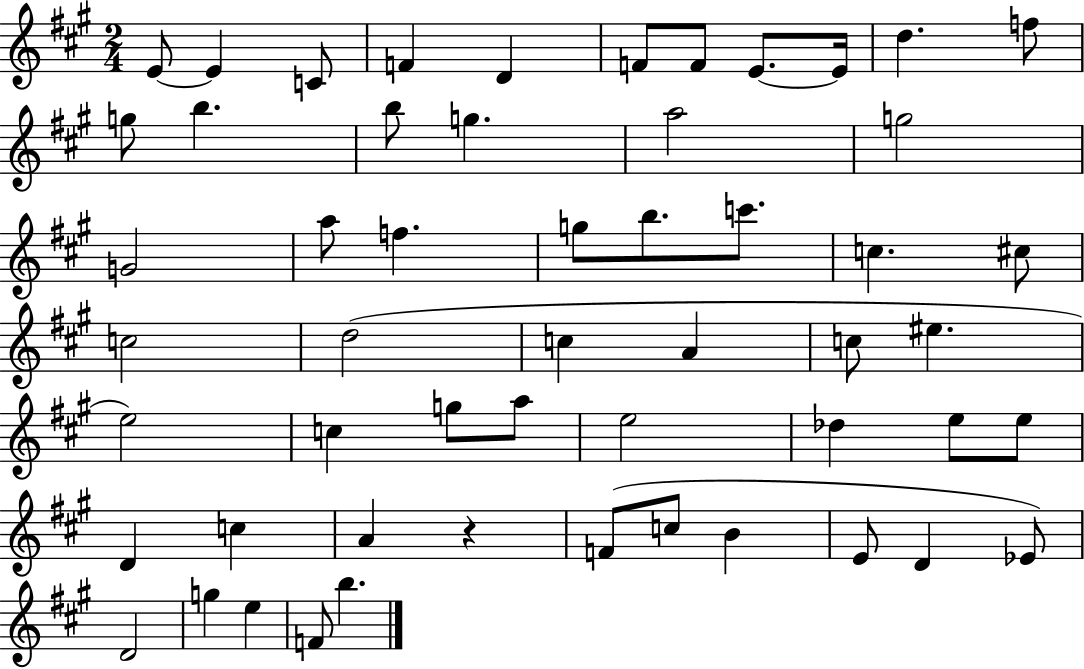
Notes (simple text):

E4/e E4/q C4/e F4/q D4/q F4/e F4/e E4/e. E4/s D5/q. F5/e G5/e B5/q. B5/e G5/q. A5/h G5/h G4/h A5/e F5/q. G5/e B5/e. C6/e. C5/q. C#5/e C5/h D5/h C5/q A4/q C5/e E#5/q. E5/h C5/q G5/e A5/e E5/h Db5/q E5/e E5/e D4/q C5/q A4/q R/q F4/e C5/e B4/q E4/e D4/q Eb4/e D4/h G5/q E5/q F4/e B5/q.